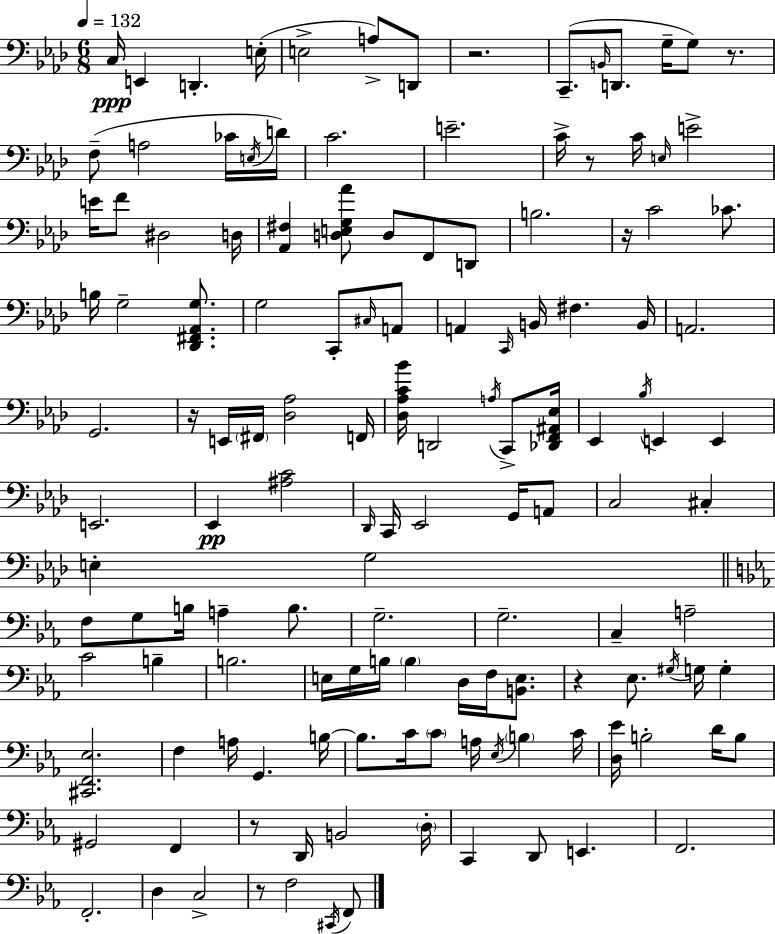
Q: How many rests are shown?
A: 8